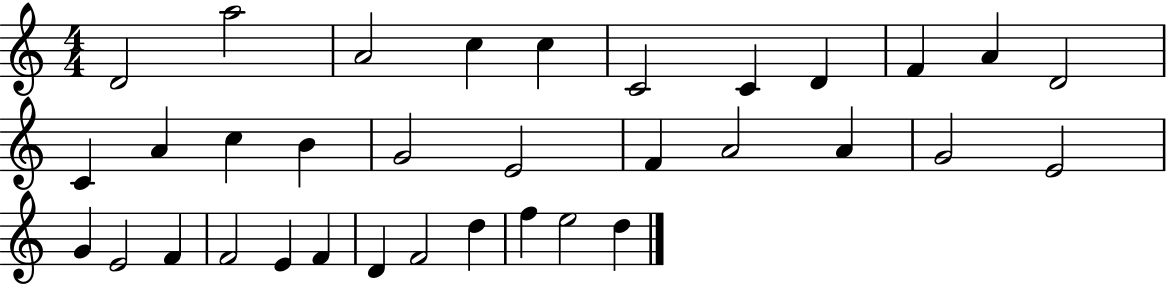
D4/h A5/h A4/h C5/q C5/q C4/h C4/q D4/q F4/q A4/q D4/h C4/q A4/q C5/q B4/q G4/h E4/h F4/q A4/h A4/q G4/h E4/h G4/q E4/h F4/q F4/h E4/q F4/q D4/q F4/h D5/q F5/q E5/h D5/q